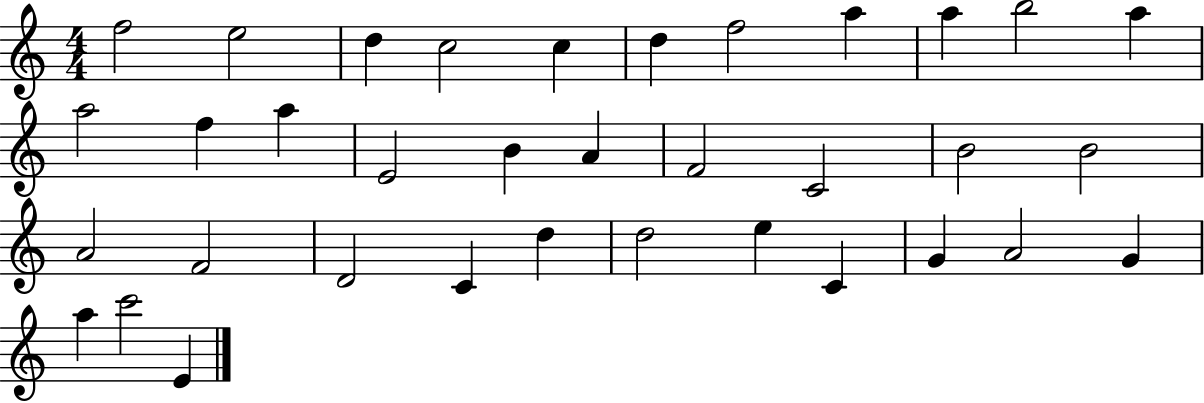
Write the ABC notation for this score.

X:1
T:
M:4/4
L:1/8
K:C
f4 e4 | d2 c4 c2 | d2 f4 a2 | a2 b4 a2 |
a4 f2 a2 | E4 B2 A2 | F4 C4 | B4 B4 |
A4 F4 | D4 C2 d2 | d4 e2 C2 | G2 A4 G2 |
a2 c'4 E2 |]